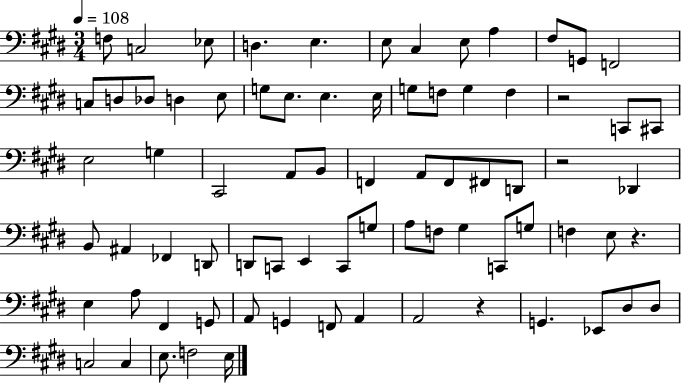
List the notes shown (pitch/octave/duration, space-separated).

F3/e C3/h Eb3/e D3/q. E3/q. E3/e C#3/q E3/e A3/q F#3/e G2/e F2/h C3/e D3/e Db3/e D3/q E3/e G3/e E3/e. E3/q. E3/s G3/e F3/e G3/q F3/q R/h C2/e C#2/e E3/h G3/q C#2/h A2/e B2/e F2/q A2/e F2/e F#2/e D2/e R/h Db2/q B2/e A#2/q Fb2/q D2/e D2/e C2/e E2/q C2/e G3/e A3/e F3/e G#3/q C2/e G3/e F3/q E3/e R/q. E3/q A3/e F#2/q G2/e A2/e G2/q F2/e A2/q A2/h R/q G2/q. Eb2/e D#3/e D#3/e C3/h C3/q E3/e. F3/h E3/s